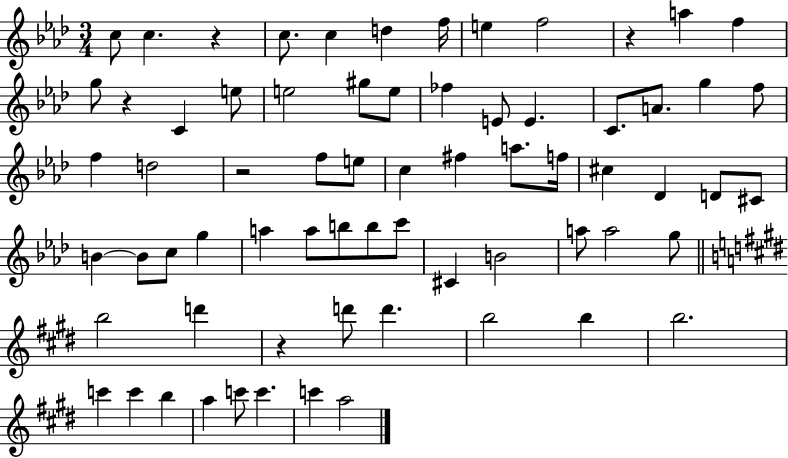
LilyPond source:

{
  \clef treble
  \numericTimeSignature
  \time 3/4
  \key aes \major
  c''8 c''4. r4 | c''8. c''4 d''4 f''16 | e''4 f''2 | r4 a''4 f''4 | \break g''8 r4 c'4 e''8 | e''2 gis''8 e''8 | fes''4 e'8 e'4. | c'8. a'8. g''4 f''8 | \break f''4 d''2 | r2 f''8 e''8 | c''4 fis''4 a''8. f''16 | cis''4 des'4 d'8 cis'8 | \break b'4~ b'8 c''8 g''4 | a''4 a''8 b''8 b''8 c'''8 | cis'4 b'2 | a''8 a''2 g''8 | \break \bar "||" \break \key e \major b''2 d'''4 | r4 d'''8 d'''4. | b''2 b''4 | b''2. | \break c'''4 c'''4 b''4 | a''4 c'''8 c'''4. | c'''4 a''2 | \bar "|."
}